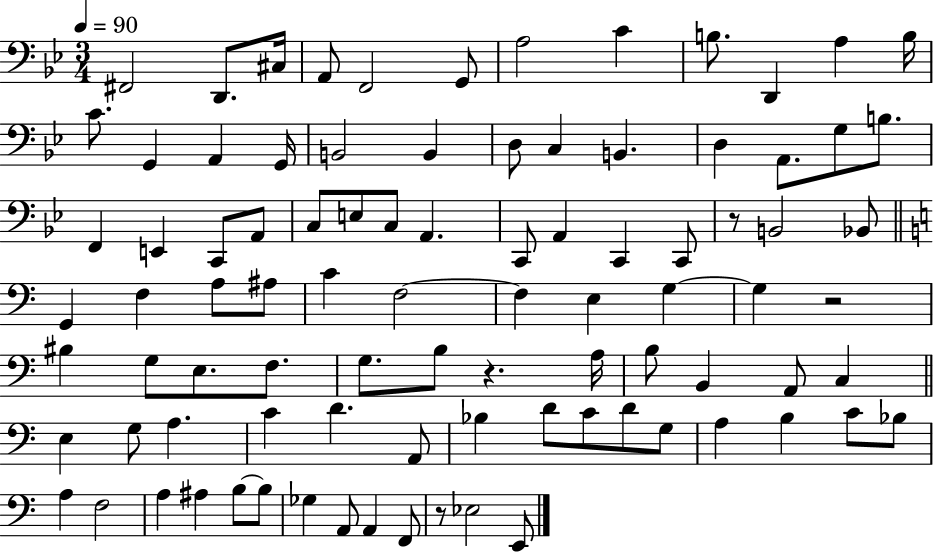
{
  \clef bass
  \numericTimeSignature
  \time 3/4
  \key bes \major
  \tempo 4 = 90
  fis,2 d,8. cis16 | a,8 f,2 g,8 | a2 c'4 | b8. d,4 a4 b16 | \break c'8. g,4 a,4 g,16 | b,2 b,4 | d8 c4 b,4. | d4 a,8. g8 b8. | \break f,4 e,4 c,8 a,8 | c8 e8 c8 a,4. | c,8 a,4 c,4 c,8 | r8 b,2 bes,8 | \break \bar "||" \break \key a \minor g,4 f4 a8 ais8 | c'4 f2~ | f4 e4 g4~ | g4 r2 | \break bis4 g8 e8. f8. | g8. b8 r4. a16 | b8 b,4 a,8 c4 | \bar "||" \break \key c \major e4 g8 a4. | c'4 d'4. a,8 | bes4 d'8 c'8 d'8 g8 | a4 b4 c'8 bes8 | \break a4 f2 | a4 ais4 b8~ b8 | ges4 a,8 a,4 f,8 | r8 ees2 e,8 | \break \bar "|."
}